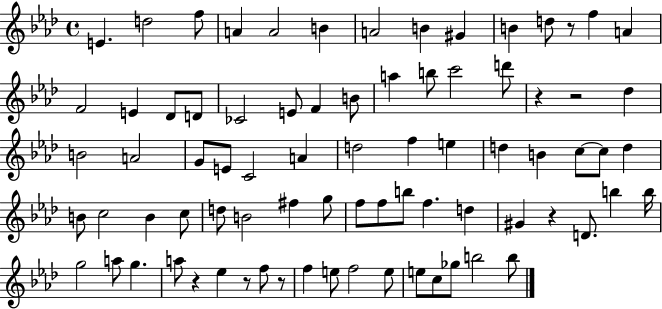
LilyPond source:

{
  \clef treble
  \time 4/4
  \defaultTimeSignature
  \key aes \major
  e'4. d''2 f''8 | a'4 a'2 b'4 | a'2 b'4 gis'4 | b'4 d''8 r8 f''4 a'4 | \break f'2 e'4 des'8 d'8 | ces'2 e'8 f'4 b'8 | a''4 b''8 c'''2 d'''8 | r4 r2 des''4 | \break b'2 a'2 | g'8 e'8 c'2 a'4 | d''2 f''4 e''4 | d''4 b'4 c''8~ c''8 d''4 | \break b'8 c''2 b'4 c''8 | d''8 b'2 fis''4 g''8 | f''8 f''8 b''8 f''4. d''4 | gis'4 r4 d'8. b''4 b''16 | \break g''2 a''8 g''4. | a''8 r4 ees''4 r8 f''8 r8 | f''4 e''8 f''2 e''8 | e''8 c''8 ges''8 b''2 b''8 | \break \bar "|."
}